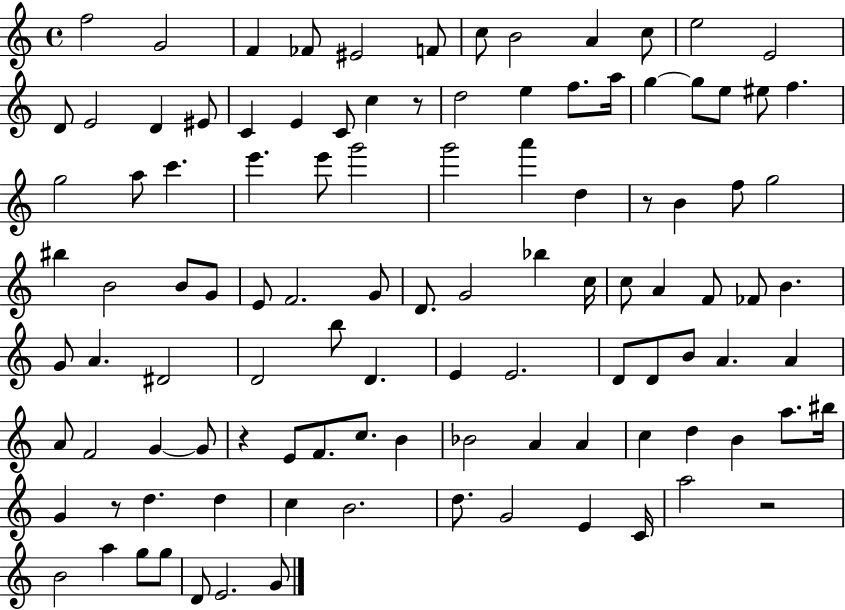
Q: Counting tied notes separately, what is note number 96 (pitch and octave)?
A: A5